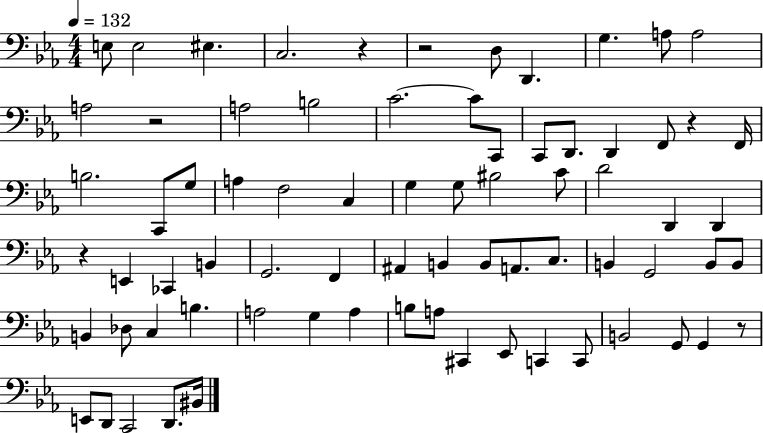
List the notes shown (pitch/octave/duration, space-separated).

E3/e E3/h E#3/q. C3/h. R/q R/h D3/e D2/q. G3/q. A3/e A3/h A3/h R/h A3/h B3/h C4/h. C4/e C2/e C2/e D2/e. D2/q F2/e R/q F2/s B3/h. C2/e G3/e A3/q F3/h C3/q G3/q G3/e B#3/h C4/e D4/h D2/q D2/q R/q E2/q Cb2/q B2/q G2/h. F2/q A#2/q B2/q B2/e A2/e. C3/e. B2/q G2/h B2/e B2/e B2/q Db3/e C3/q B3/q. A3/h G3/q A3/q B3/e A3/e C#2/q Eb2/e C2/q C2/e B2/h G2/e G2/q R/e E2/e D2/e C2/h D2/e. B#2/s